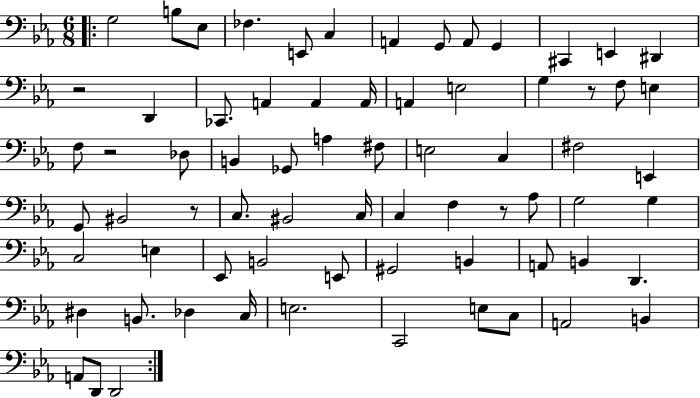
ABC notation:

X:1
T:
M:6/8
L:1/8
K:Eb clef=bass
|: G,4 =B, E, | _F,3 =E,, C,2 | =A,,2 G,, =A,, G,,2 | ^C,,2 =E,,2 ^D,,2 |
z4 D,,2 | _C,,3/2 =A,,2 =A,,2 =A,,/2 | =A,,2 =E,4 | G,2 z F, =E,2 |
F, z4 _D, | =B,,2 _G,, =A,2 ^F, | =E,4 C,2 | ^F,4 =E,,2 |
G,, ^B,,4 z | C,3/2 ^B,,4 C,/2 | C,2 F,2 z A, | G,4 G,2 |
C,4 =E,2 | E,, =B,,4 =E,, | ^G,,4 =B,,2 | =A,, =B,,2 D,,3 |
^D,2 =B,,3/2 _D,2 C,/2 | =E,6 | C,,4 =E, C, | =A,,4 =B,,2 |
=A,, D,, D,,4 :|